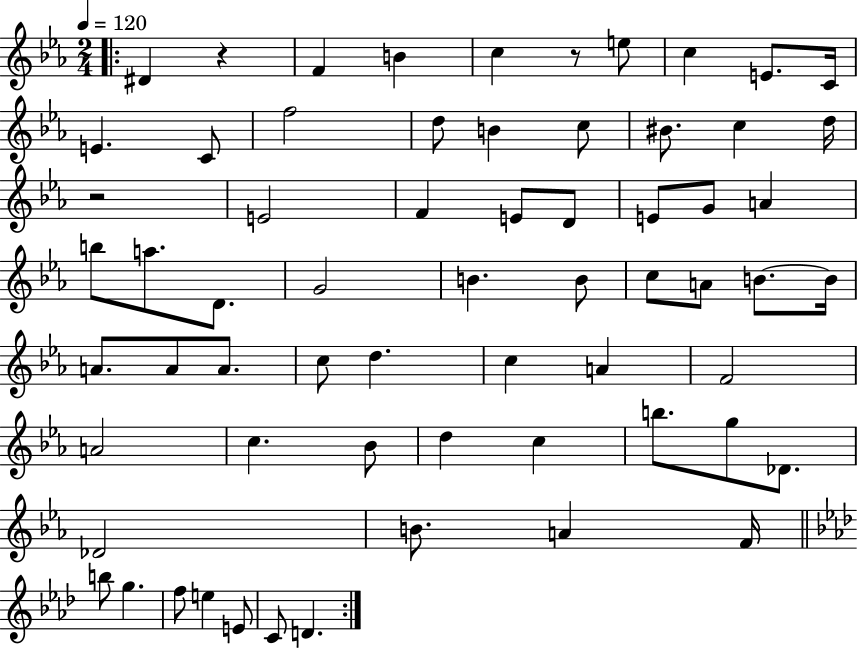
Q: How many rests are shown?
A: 3